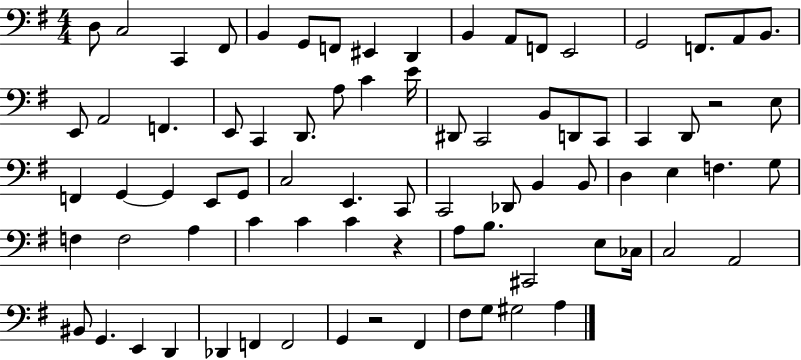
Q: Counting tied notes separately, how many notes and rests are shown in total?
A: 79